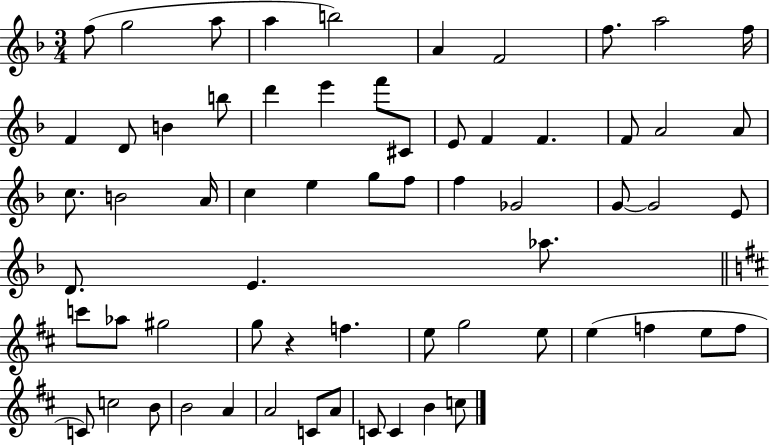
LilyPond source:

{
  \clef treble
  \numericTimeSignature
  \time 3/4
  \key f \major
  f''8( g''2 a''8 | a''4 b''2) | a'4 f'2 | f''8. a''2 f''16 | \break f'4 d'8 b'4 b''8 | d'''4 e'''4 f'''8 cis'8 | e'8 f'4 f'4. | f'8 a'2 a'8 | \break c''8. b'2 a'16 | c''4 e''4 g''8 f''8 | f''4 ges'2 | g'8~ g'2 e'8 | \break d'8. e'4. aes''8. | \bar "||" \break \key b \minor c'''8 aes''8 gis''2 | g''8 r4 f''4. | e''8 g''2 e''8 | e''4( f''4 e''8 f''8 | \break c'8) c''2 b'8 | b'2 a'4 | a'2 c'8 a'8 | c'8 c'4 b'4 c''8 | \break \bar "|."
}